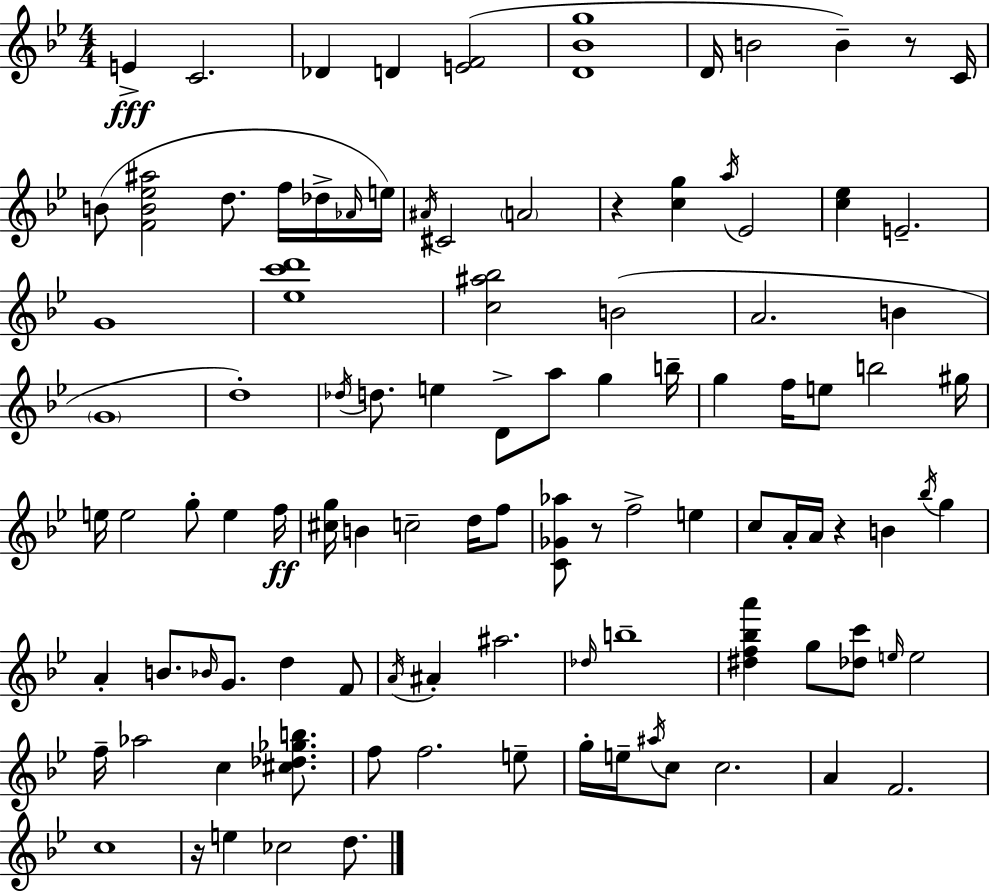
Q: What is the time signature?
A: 4/4